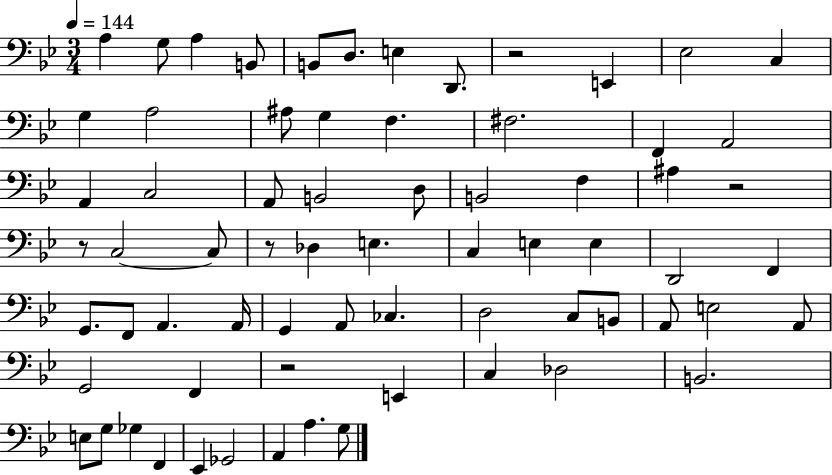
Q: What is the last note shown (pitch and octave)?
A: G3